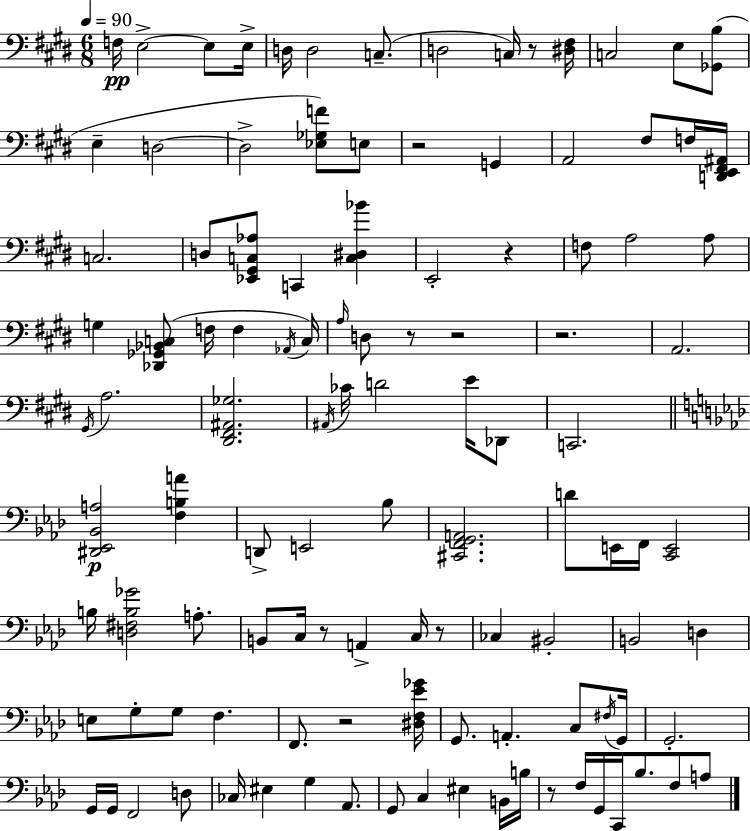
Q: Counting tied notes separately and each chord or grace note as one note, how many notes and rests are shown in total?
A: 112